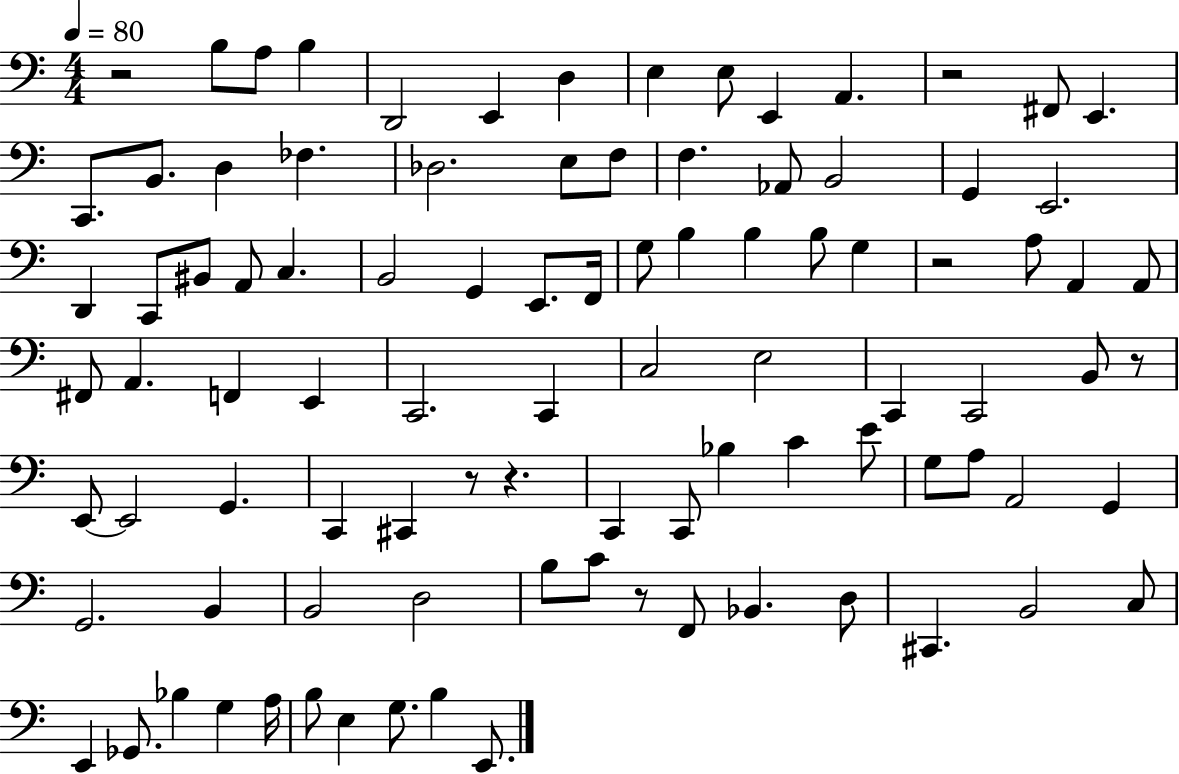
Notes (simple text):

R/h B3/e A3/e B3/q D2/h E2/q D3/q E3/q E3/e E2/q A2/q. R/h F#2/e E2/q. C2/e. B2/e. D3/q Fb3/q. Db3/h. E3/e F3/e F3/q. Ab2/e B2/h G2/q E2/h. D2/q C2/e B#2/e A2/e C3/q. B2/h G2/q E2/e. F2/s G3/e B3/q B3/q B3/e G3/q R/h A3/e A2/q A2/e F#2/e A2/q. F2/q E2/q C2/h. C2/q C3/h E3/h C2/q C2/h B2/e R/e E2/e E2/h G2/q. C2/q C#2/q R/e R/q. C2/q C2/e Bb3/q C4/q E4/e G3/e A3/e A2/h G2/q G2/h. B2/q B2/h D3/h B3/e C4/e R/e F2/e Bb2/q. D3/e C#2/q. B2/h C3/e E2/q Gb2/e. Bb3/q G3/q A3/s B3/e E3/q G3/e. B3/q E2/e.